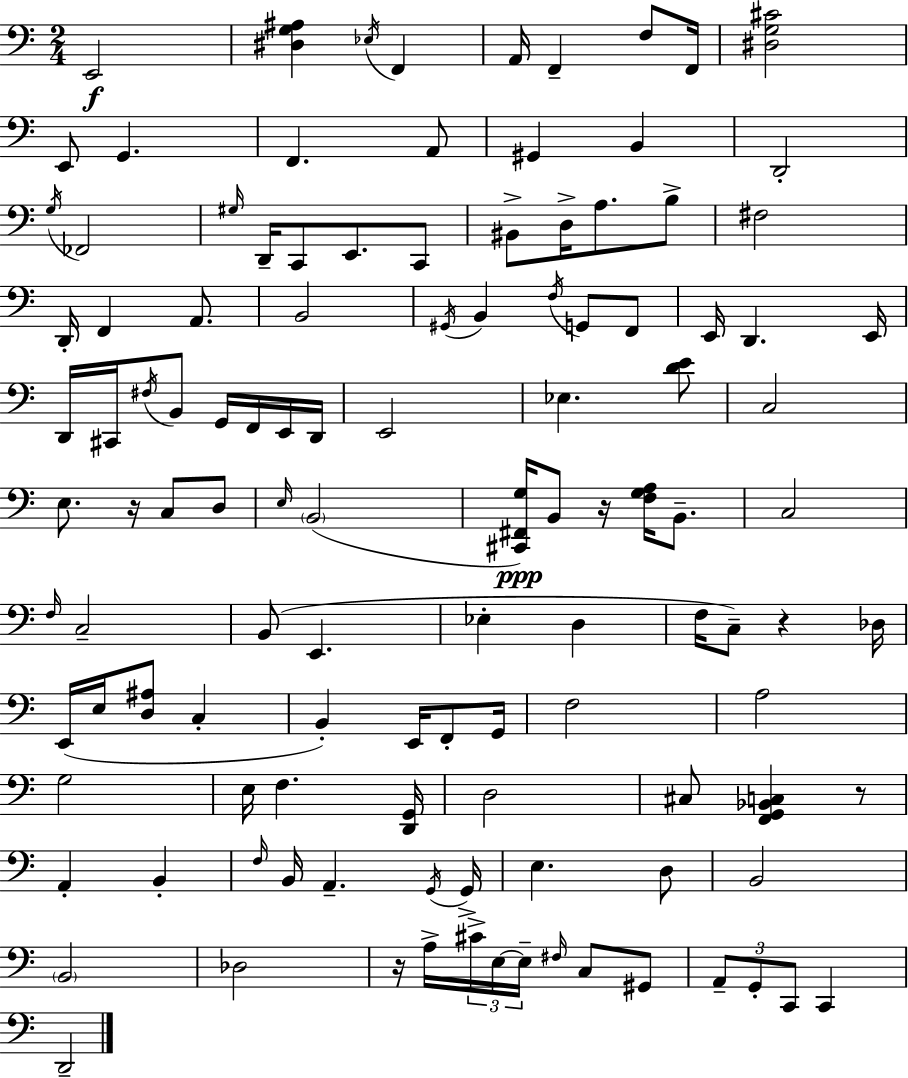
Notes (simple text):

E2/h [D#3,G3,A#3]/q {Eb3/s} F2/q A2/s F2/q F3/e F2/s [D#3,G3,C#4]/h E2/e G2/q. F2/q. A2/e G#2/q B2/q D2/h {G3/s} Fb2/h {G#3/s} D2/s C2/e E2/e. C2/e B#2/e D3/s A3/e. B3/e F#3/h D2/s F2/q A2/e. B2/h {G#2/s} B2/q {F3/s} G2/e F2/e E2/s D2/q. E2/s D2/s C#2/s {F#3/s} B2/e G2/s F2/s E2/s D2/s E2/h Eb3/q. [D4,E4]/e C3/h E3/e. R/s C3/e D3/e {E3/s} B2/h [C#2,F#2,G3]/s B2/e R/s [F3,G3,A3]/s B2/e. C3/h {F3/s} C3/h B2/e E2/q. Eb3/q D3/q F3/s C3/e R/q Db3/s E2/s E3/s [D3,A#3]/e C3/q B2/q E2/s F2/e G2/s F3/h A3/h G3/h E3/s F3/q. [D2,G2]/s D3/h C#3/e [F2,G2,Bb2,C3]/q R/e A2/q B2/q {F3/s} B2/s A2/q. {G2/s} G2/s E3/q. D3/e B2/h B2/h Db3/h R/s A3/s 3(C#4/s E3/s E3/s) {F#3/s} C3/e G#2/e 3(A2/e G2/e C2/e) C2/q D2/h